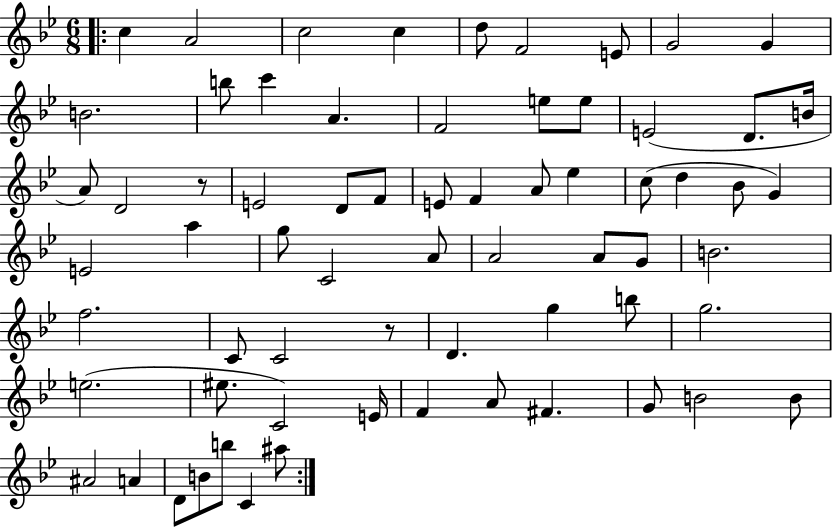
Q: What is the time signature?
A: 6/8